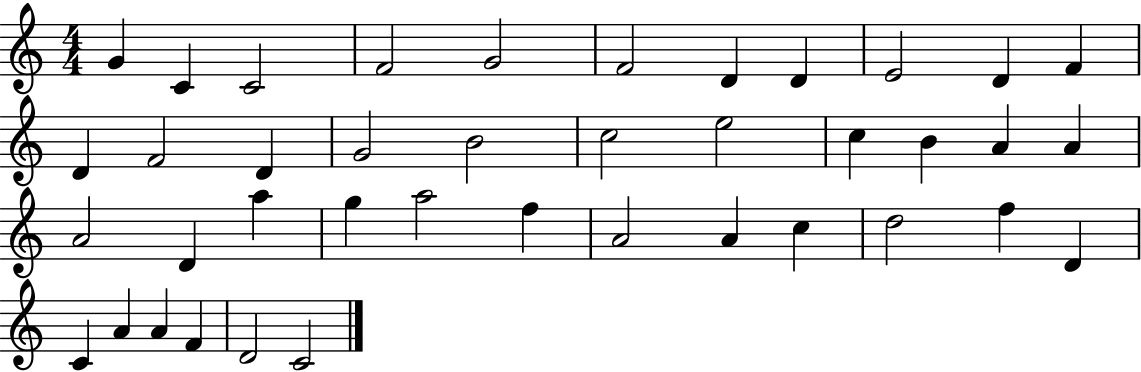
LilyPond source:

{
  \clef treble
  \numericTimeSignature
  \time 4/4
  \key c \major
  g'4 c'4 c'2 | f'2 g'2 | f'2 d'4 d'4 | e'2 d'4 f'4 | \break d'4 f'2 d'4 | g'2 b'2 | c''2 e''2 | c''4 b'4 a'4 a'4 | \break a'2 d'4 a''4 | g''4 a''2 f''4 | a'2 a'4 c''4 | d''2 f''4 d'4 | \break c'4 a'4 a'4 f'4 | d'2 c'2 | \bar "|."
}